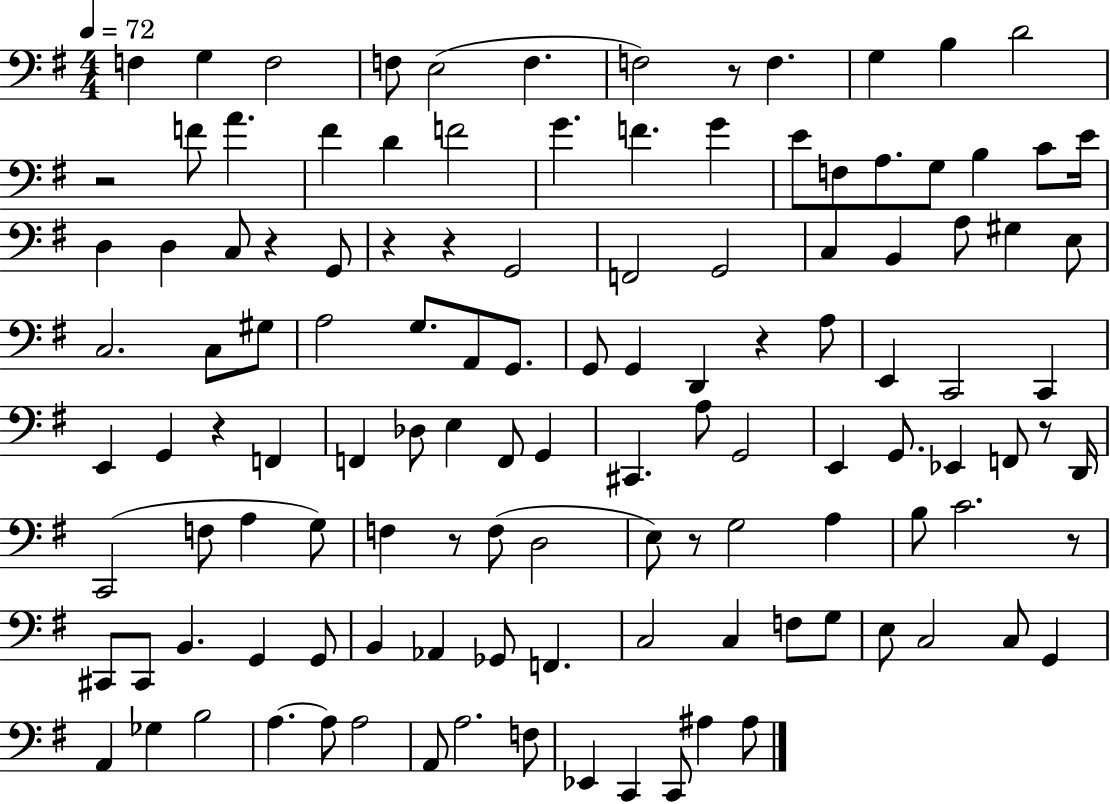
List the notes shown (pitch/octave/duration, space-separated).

F3/q G3/q F3/h F3/e E3/h F3/q. F3/h R/e F3/q. G3/q B3/q D4/h R/h F4/e A4/q. F#4/q D4/q F4/h G4/q. F4/q. G4/q E4/e F3/e A3/e. G3/e B3/q C4/e E4/s D3/q D3/q C3/e R/q G2/e R/q R/q G2/h F2/h G2/h C3/q B2/q A3/e G#3/q E3/e C3/h. C3/e G#3/e A3/h G3/e. A2/e G2/e. G2/e G2/q D2/q R/q A3/e E2/q C2/h C2/q E2/q G2/q R/q F2/q F2/q Db3/e E3/q F2/e G2/q C#2/q. A3/e G2/h E2/q G2/e. Eb2/q F2/e R/e D2/s C2/h F3/e A3/q G3/e F3/q R/e F3/e D3/h E3/e R/e G3/h A3/q B3/e C4/h. R/e C#2/e C#2/e B2/q. G2/q G2/e B2/q Ab2/q Gb2/e F2/q. C3/h C3/q F3/e G3/e E3/e C3/h C3/e G2/q A2/q Gb3/q B3/h A3/q. A3/e A3/h A2/e A3/h. F3/e Eb2/q C2/q C2/e A#3/q A#3/e